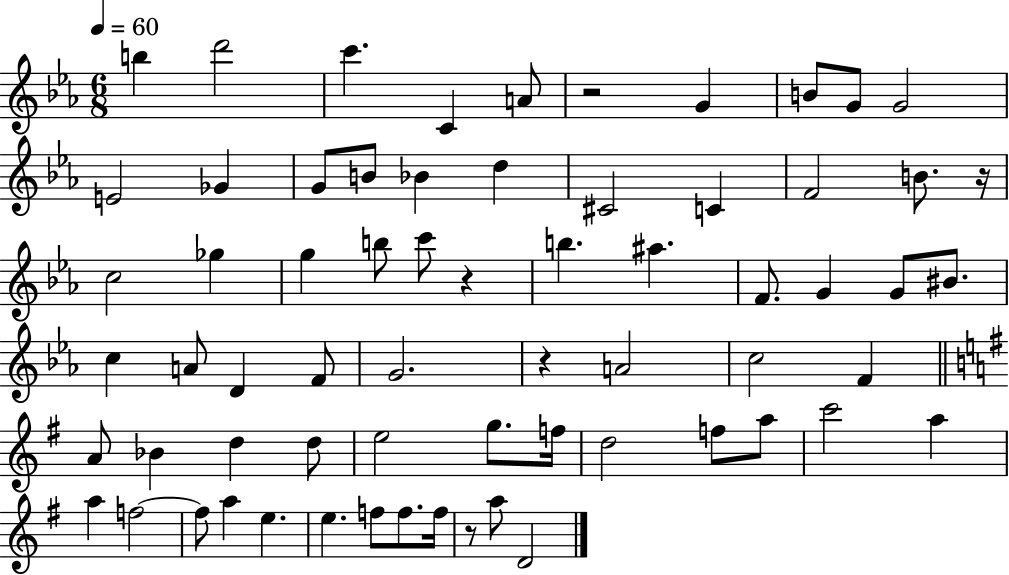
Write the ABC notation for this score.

X:1
T:
M:6/8
L:1/8
Q:1/4=60
K:Eb
=b2 d'4 | c'3 C2 =A | z4 G2 | =B G G4 |
=E4 _G2 | G =B _B2 d2 | ^C4 =C2 | F4 =B3/2 z/2 |
c4 _g2 | g2 =b c' z2 | =b3 ^a3 | F3/2 G2 G ^B3/2 |
c2 =A D2 F | G6 | z2 =A4 | c4 F2 ||
K:G
A _B2 d2 d | e4 g3/2 =f/2 | d4 =f a | c'4 a2 |
a2 =f4- | =f a2 e3 | e3 =f =f3/2 =f/2 | z a D4 |]